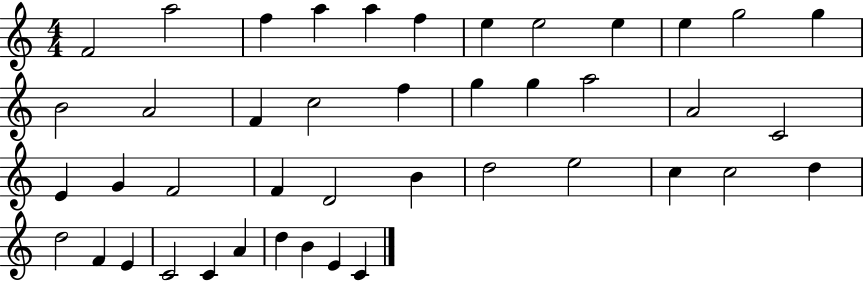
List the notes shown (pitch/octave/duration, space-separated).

F4/h A5/h F5/q A5/q A5/q F5/q E5/q E5/h E5/q E5/q G5/h G5/q B4/h A4/h F4/q C5/h F5/q G5/q G5/q A5/h A4/h C4/h E4/q G4/q F4/h F4/q D4/h B4/q D5/h E5/h C5/q C5/h D5/q D5/h F4/q E4/q C4/h C4/q A4/q D5/q B4/q E4/q C4/q